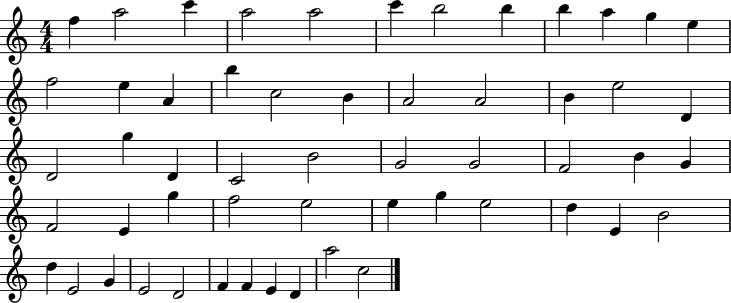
{
  \clef treble
  \numericTimeSignature
  \time 4/4
  \key c \major
  f''4 a''2 c'''4 | a''2 a''2 | c'''4 b''2 b''4 | b''4 a''4 g''4 e''4 | \break f''2 e''4 a'4 | b''4 c''2 b'4 | a'2 a'2 | b'4 e''2 d'4 | \break d'2 g''4 d'4 | c'2 b'2 | g'2 g'2 | f'2 b'4 g'4 | \break f'2 e'4 g''4 | f''2 e''2 | e''4 g''4 e''2 | d''4 e'4 b'2 | \break d''4 e'2 g'4 | e'2 d'2 | f'4 f'4 e'4 d'4 | a''2 c''2 | \break \bar "|."
}